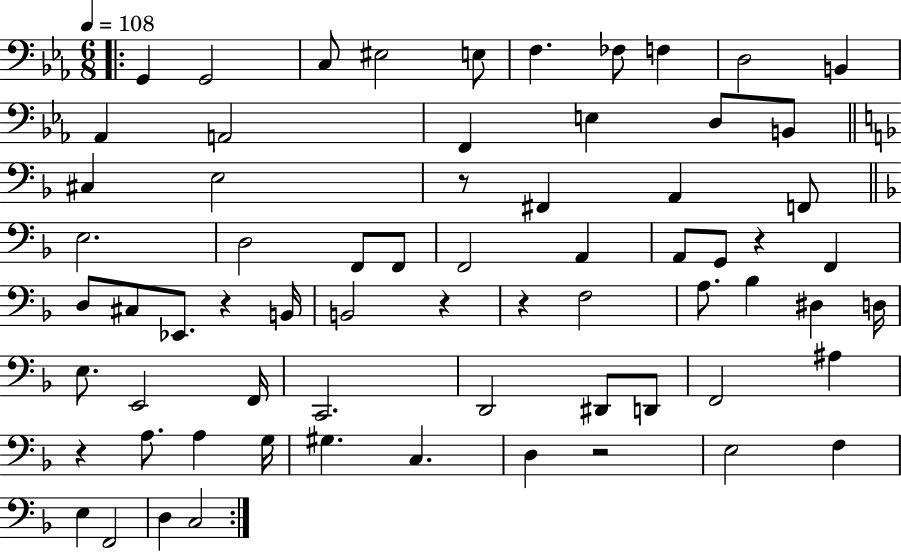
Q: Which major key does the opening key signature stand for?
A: Eb major